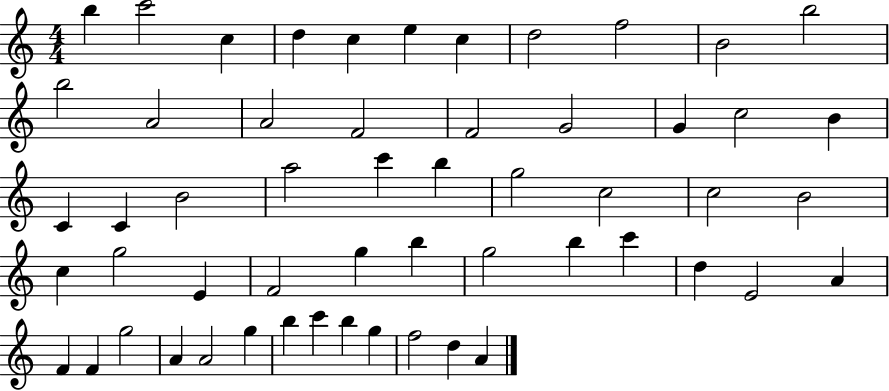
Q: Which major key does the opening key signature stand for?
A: C major